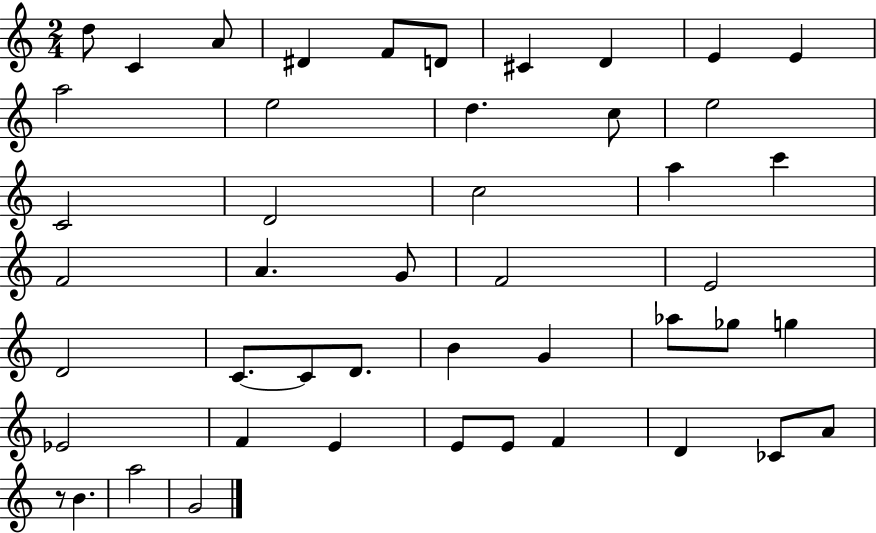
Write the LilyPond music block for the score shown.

{
  \clef treble
  \numericTimeSignature
  \time 2/4
  \key c \major
  d''8 c'4 a'8 | dis'4 f'8 d'8 | cis'4 d'4 | e'4 e'4 | \break a''2 | e''2 | d''4. c''8 | e''2 | \break c'2 | d'2 | c''2 | a''4 c'''4 | \break f'2 | a'4. g'8 | f'2 | e'2 | \break d'2 | c'8.~ c'8 d'8. | b'4 g'4 | aes''8 ges''8 g''4 | \break ees'2 | f'4 e'4 | e'8 e'8 f'4 | d'4 ces'8 a'8 | \break r8 b'4. | a''2 | g'2 | \bar "|."
}